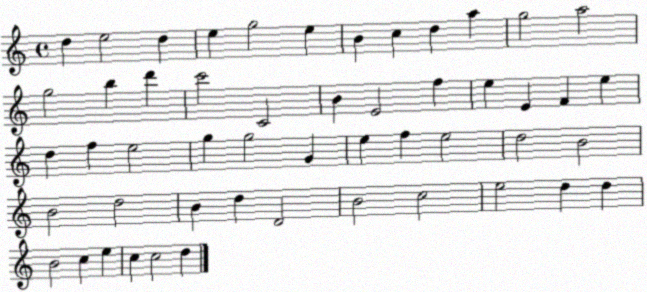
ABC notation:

X:1
T:
M:C
L:1/8
K:C
d2 e4 d2 | e2 g4 e2 | B2 c2 d2 a2 | g4 a4 |
g4 b2 d'2 | c'4 C4 | B2 E4 f2 | e2 E2 F2 e2 |
d2 f2 e4 | g2 g4 G2 | e2 f2 e4 | d4 B4 |
B4 d4 | B2 d2 D4 | B4 c4 | e4 d2 d2 |
B4 c2 e2 | c2 c4 d2 |]